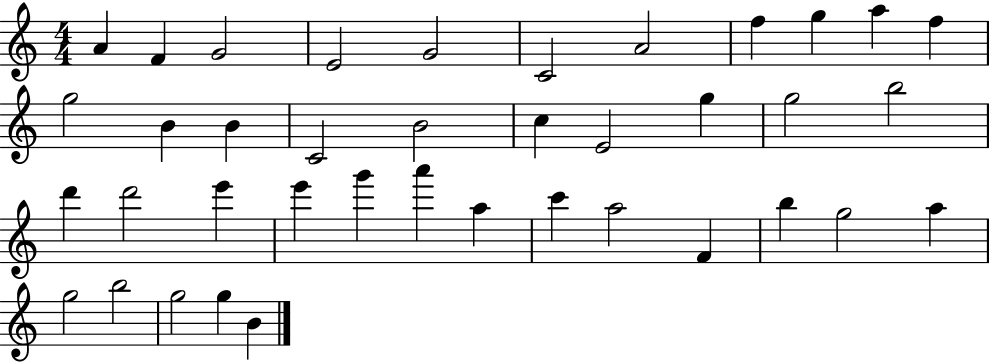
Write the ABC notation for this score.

X:1
T:
M:4/4
L:1/8
K:C
A2 F2 G4 | E4 G4 | C4 A4 | f2 g2 a2 f2 |
g4 B2 B2 | C4 B4 | c2 E4 g2 | g4 b4 |
d'2 d'4 e'2 | e'2 g'2 a'2 a2 | c'2 a4 F2 | b2 g4 a2 |
g4 b4 | g4 g2 B2 |]